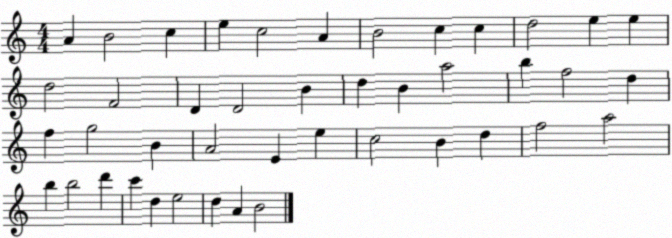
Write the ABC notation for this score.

X:1
T:
M:4/4
L:1/8
K:C
A2 B4 c2 | e2 c4 A2 | B4 c2 c2 | d4 e2 e2 |
d4 F4 | D2 D4 B2 | d2 B2 a4 | b2 f4 d2 |
f2 g4 B2 | A4 E2 e2 | c4 B2 d2 | f4 a4 |
b2 b4 d'2 | c'2 d2 e4 | d2 A2 B4 |]